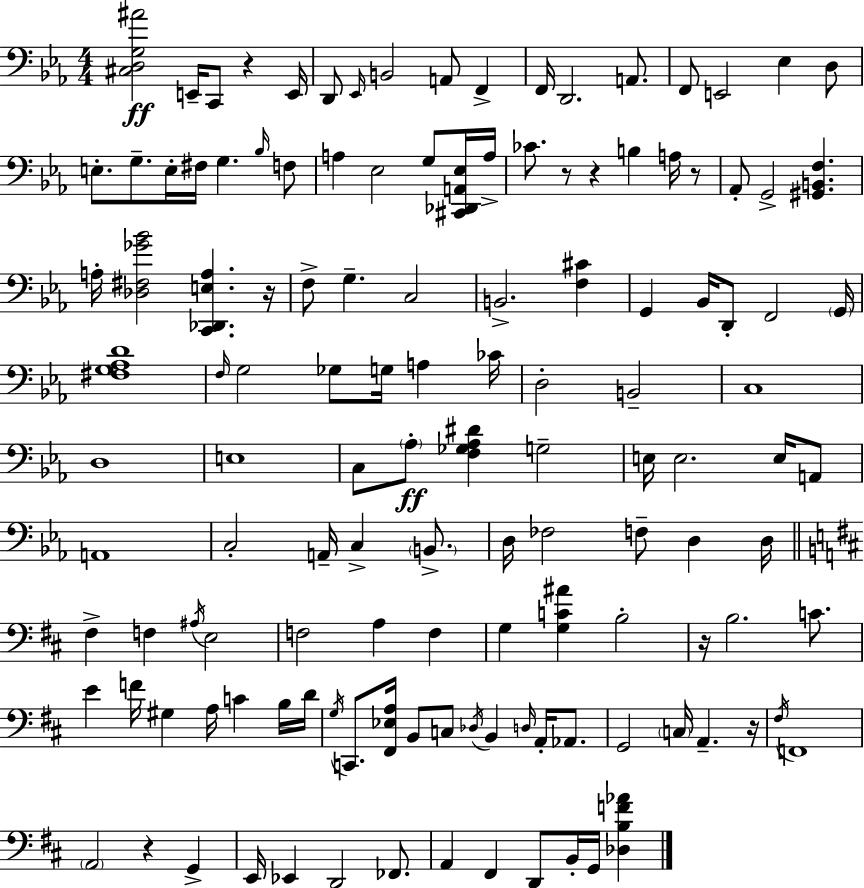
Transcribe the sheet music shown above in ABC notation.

X:1
T:
M:4/4
L:1/8
K:Cm clef=bass
!ff![^C,D,G,^A]4 !tenuto!=E,,/2 =C,, z2 =E,,/2 | D,, {E,,/2} =B,,4 =A,, !accent!F,,2 | F,,/2 D,,6 =A,,3/2 | F,, =E,,4 _E,2 D, |
.=E,3/2 !tenuto!G,3/2 .=E,/2 ^F,/2 G,3 {B,/2} =F, | =A,2 E,4 G, [^C,,_D,,=A,,E,]/2 !accent!=A,/2 | _C3/2 z z2 =B,2 =A,/2 z | .A,, !accent!G,,4 [^G,,=B,,F,]3 |
.=A,/2 [_D,^F,_GB]4 [C,,_D,,=E,=A,]3 z/2 | !accent!F, !tenuto!G,3 C,4 | !accent!=B,,6 [F,^C]2 | G,,2 B,,/2 .D,, F,,4 G,,/2 |
[^F,G,A,D]8 | {F,/2} G,4 _G, =G,/2 =A,2 _C/2 | .D,4 !tenuto!=B,,4 | C,8 |
D,8 | =E,8 | C, !ff!.A, [F,_G,A,^D]2 !tenuto!=G,4 | =E,/2 =E,6 =E,/2 =A,, |
=A,,8 | .C,4 !tenuto!=A,,/2 !accent!C,2 !accent!=B,,3/2 | D,/2 _F,4 !tenuto!=F, D,2 D,/2 ||
K:D clef=bass
!accent!F,2 =F,2 {/^A,/2} E,4 | =F,4 A,2 =F,2 | G,2 [G,=C^A]2 .B,4 | z/2 B,6 =C3/2 |
E2 =F/2 ^G,2 A,/2 =C2 B,/2 D/2 | {/G,/2} =C,,3/2 [F,,_E,A,]/2 B,, =C, {/_D,/2} B,,2 {=D,/2} .A,,/2 _A,,3/2 | G,,4 =C,/2 !tenuto!A,,3 z/2 | {/F,/2} =F,,8 |
A,,4 z2 !accent!G,,2 | E,,/2 _E,,2 D,,4 _F,,3/2 | A,,2 F,,2 D,, .B,,/2 G,,/2 [_D,B,=F_A]2 |]